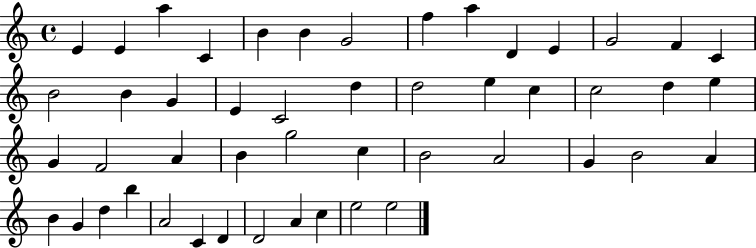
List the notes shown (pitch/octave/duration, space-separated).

E4/q E4/q A5/q C4/q B4/q B4/q G4/h F5/q A5/q D4/q E4/q G4/h F4/q C4/q B4/h B4/q G4/q E4/q C4/h D5/q D5/h E5/q C5/q C5/h D5/q E5/q G4/q F4/h A4/q B4/q G5/h C5/q B4/h A4/h G4/q B4/h A4/q B4/q G4/q D5/q B5/q A4/h C4/q D4/q D4/h A4/q C5/q E5/h E5/h